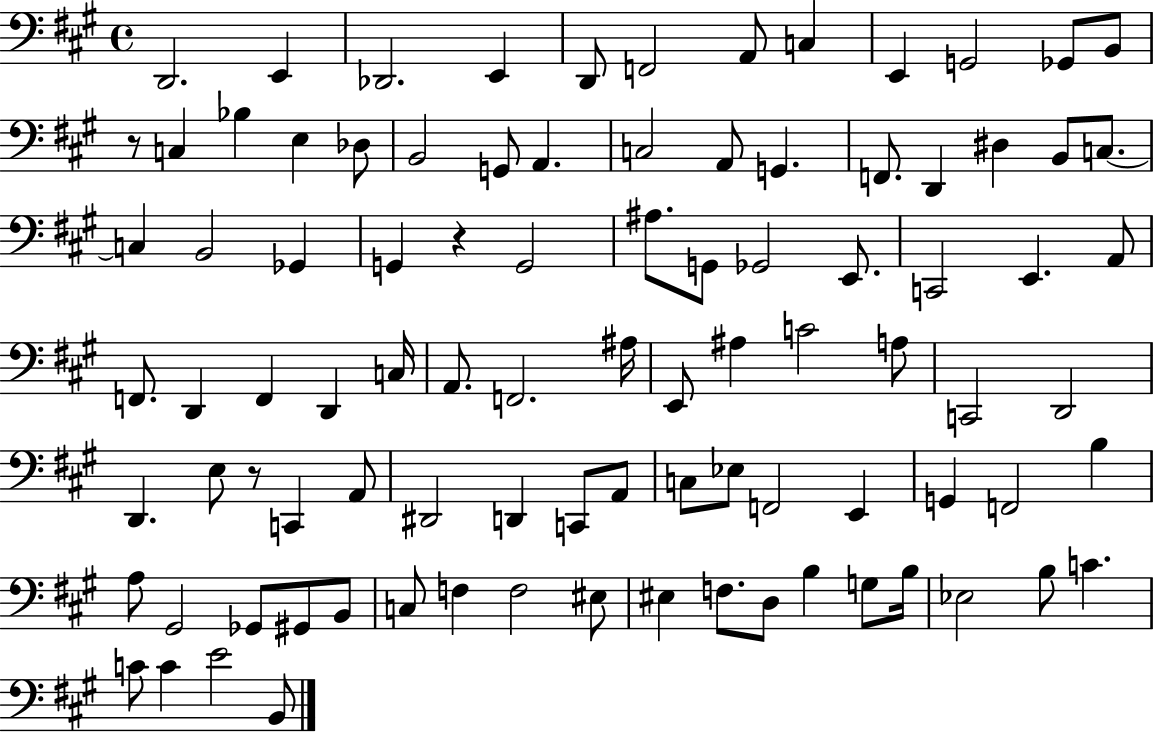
{
  \clef bass
  \time 4/4
  \defaultTimeSignature
  \key a \major
  d,2. e,4 | des,2. e,4 | d,8 f,2 a,8 c4 | e,4 g,2 ges,8 b,8 | \break r8 c4 bes4 e4 des8 | b,2 g,8 a,4. | c2 a,8 g,4. | f,8. d,4 dis4 b,8 c8.~ | \break c4 b,2 ges,4 | g,4 r4 g,2 | ais8. g,8 ges,2 e,8. | c,2 e,4. a,8 | \break f,8. d,4 f,4 d,4 c16 | a,8. f,2. ais16 | e,8 ais4 c'2 a8 | c,2 d,2 | \break d,4. e8 r8 c,4 a,8 | dis,2 d,4 c,8 a,8 | c8 ees8 f,2 e,4 | g,4 f,2 b4 | \break a8 gis,2 ges,8 gis,8 b,8 | c8 f4 f2 eis8 | eis4 f8. d8 b4 g8 b16 | ees2 b8 c'4. | \break c'8 c'4 e'2 b,8 | \bar "|."
}